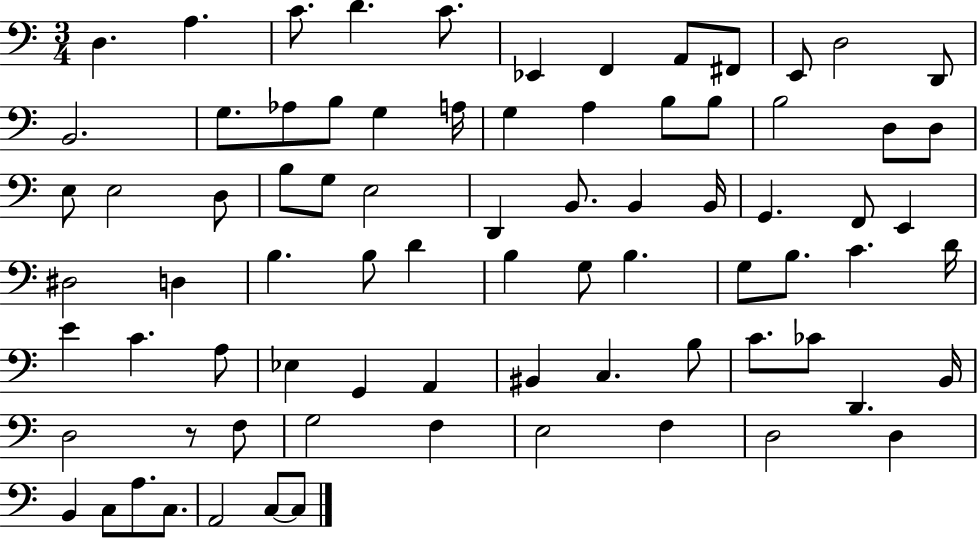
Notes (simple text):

D3/q. A3/q. C4/e. D4/q. C4/e. Eb2/q F2/q A2/e F#2/e E2/e D3/h D2/e B2/h. G3/e. Ab3/e B3/e G3/q A3/s G3/q A3/q B3/e B3/e B3/h D3/e D3/e E3/e E3/h D3/e B3/e G3/e E3/h D2/q B2/e. B2/q B2/s G2/q. F2/e E2/q D#3/h D3/q B3/q. B3/e D4/q B3/q G3/e B3/q. G3/e B3/e. C4/q. D4/s E4/q C4/q. A3/e Eb3/q G2/q A2/q B#2/q C3/q. B3/e C4/e. Cb4/e D2/q. B2/s D3/h R/e F3/e G3/h F3/q E3/h F3/q D3/h D3/q B2/q C3/e A3/e. C3/e. A2/h C3/e C3/e